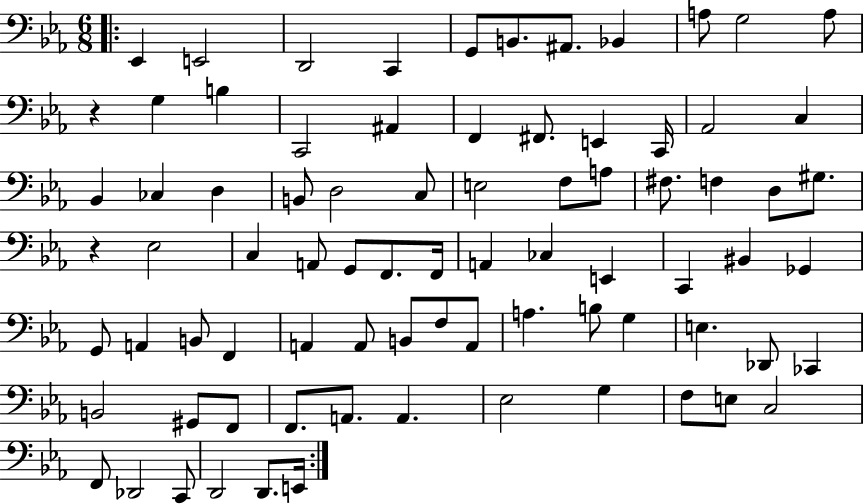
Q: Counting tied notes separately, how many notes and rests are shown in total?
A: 80